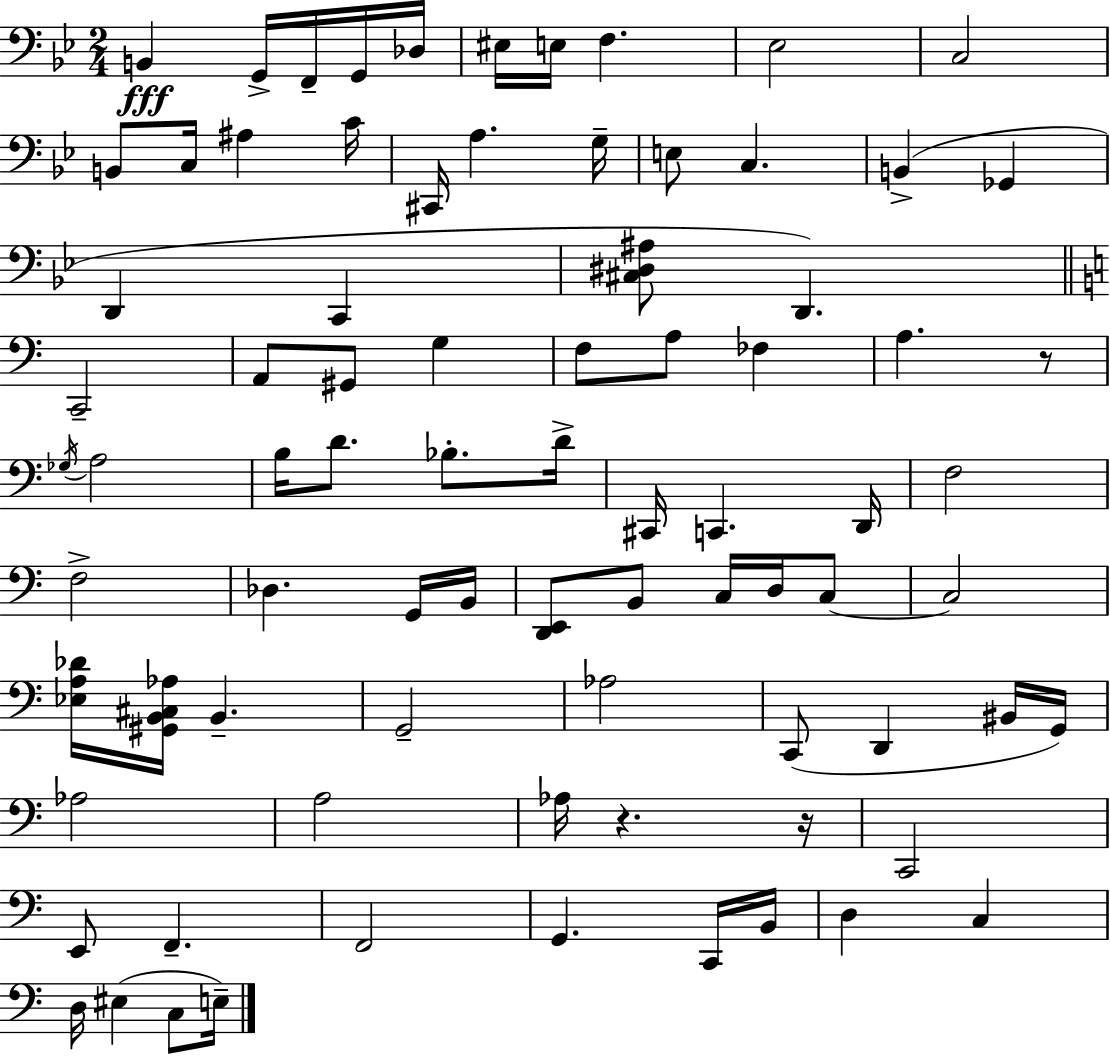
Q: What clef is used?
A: bass